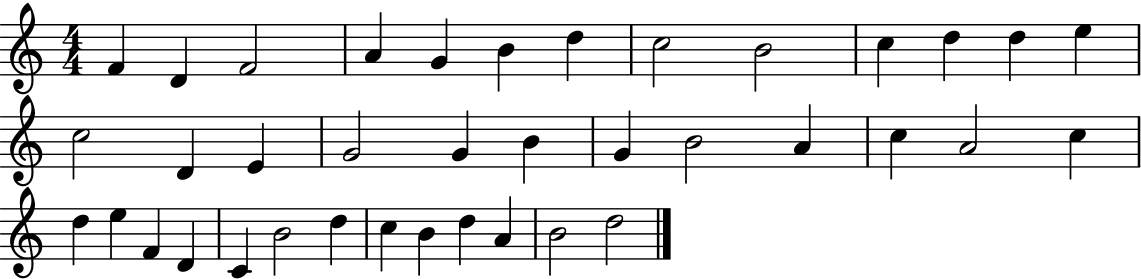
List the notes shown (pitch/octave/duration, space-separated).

F4/q D4/q F4/h A4/q G4/q B4/q D5/q C5/h B4/h C5/q D5/q D5/q E5/q C5/h D4/q E4/q G4/h G4/q B4/q G4/q B4/h A4/q C5/q A4/h C5/q D5/q E5/q F4/q D4/q C4/q B4/h D5/q C5/q B4/q D5/q A4/q B4/h D5/h